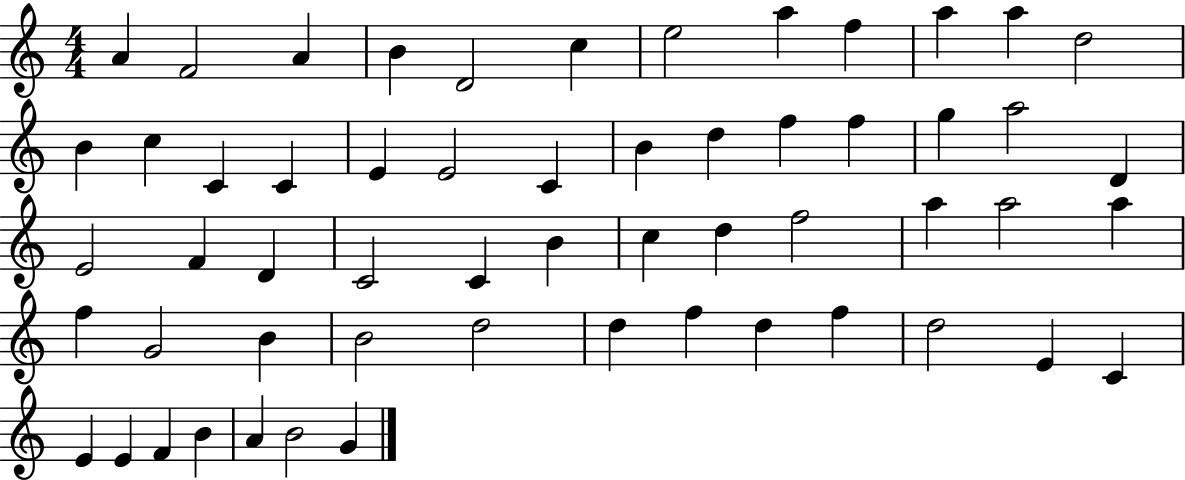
A4/q F4/h A4/q B4/q D4/h C5/q E5/h A5/q F5/q A5/q A5/q D5/h B4/q C5/q C4/q C4/q E4/q E4/h C4/q B4/q D5/q F5/q F5/q G5/q A5/h D4/q E4/h F4/q D4/q C4/h C4/q B4/q C5/q D5/q F5/h A5/q A5/h A5/q F5/q G4/h B4/q B4/h D5/h D5/q F5/q D5/q F5/q D5/h E4/q C4/q E4/q E4/q F4/q B4/q A4/q B4/h G4/q